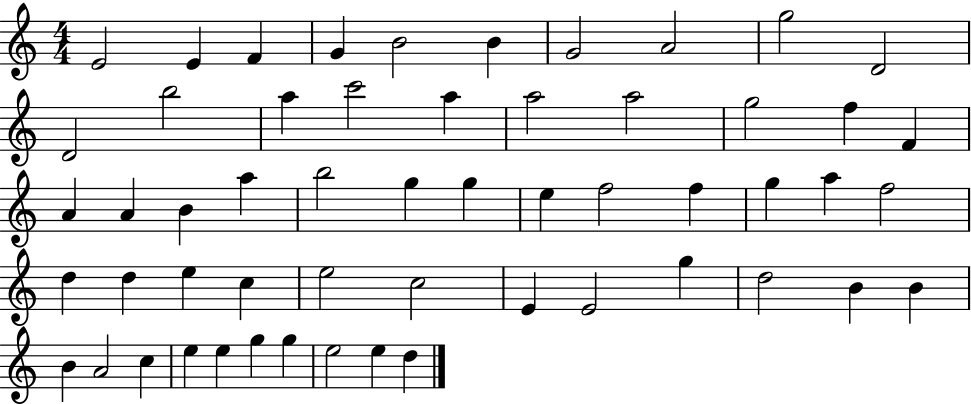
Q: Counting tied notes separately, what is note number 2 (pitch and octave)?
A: E4